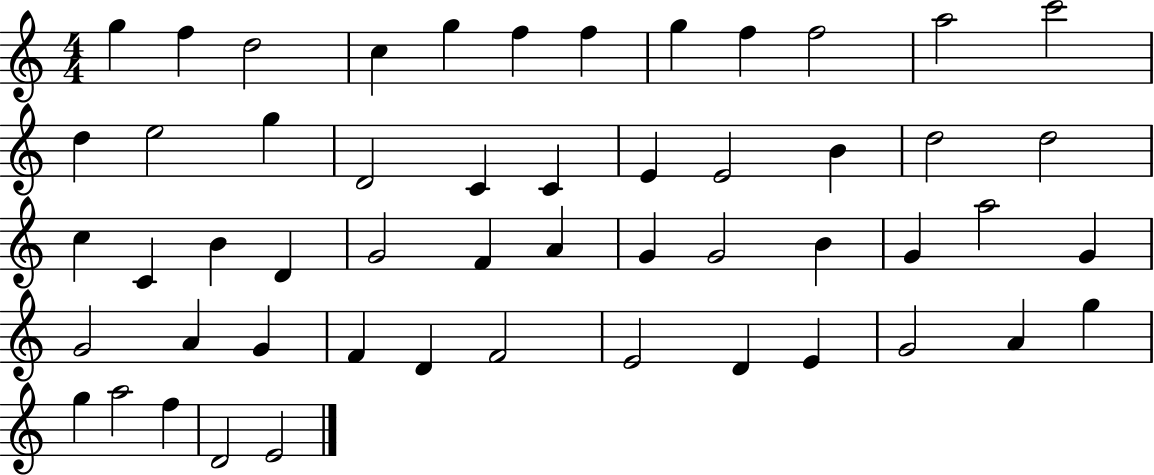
{
  \clef treble
  \numericTimeSignature
  \time 4/4
  \key c \major
  g''4 f''4 d''2 | c''4 g''4 f''4 f''4 | g''4 f''4 f''2 | a''2 c'''2 | \break d''4 e''2 g''4 | d'2 c'4 c'4 | e'4 e'2 b'4 | d''2 d''2 | \break c''4 c'4 b'4 d'4 | g'2 f'4 a'4 | g'4 g'2 b'4 | g'4 a''2 g'4 | \break g'2 a'4 g'4 | f'4 d'4 f'2 | e'2 d'4 e'4 | g'2 a'4 g''4 | \break g''4 a''2 f''4 | d'2 e'2 | \bar "|."
}